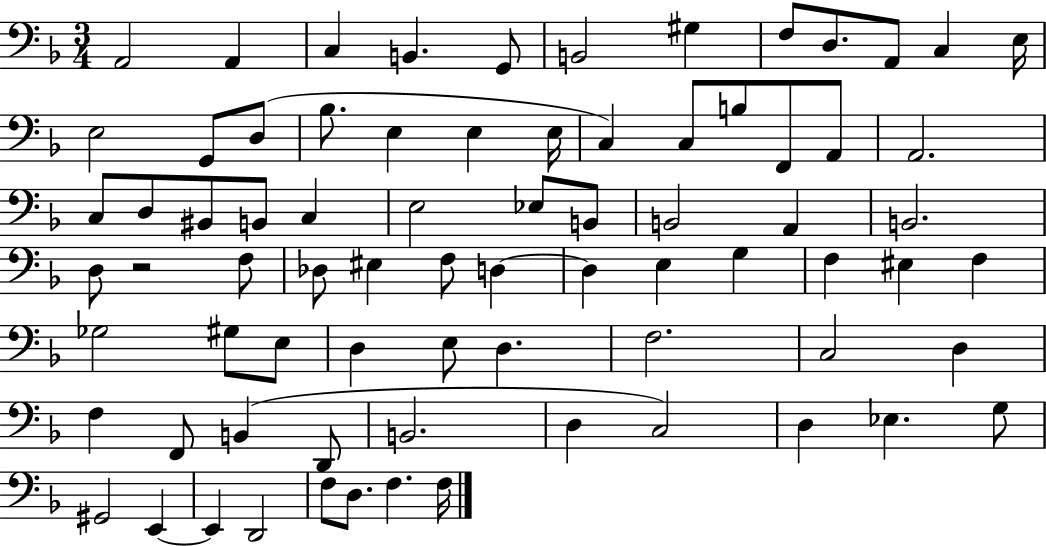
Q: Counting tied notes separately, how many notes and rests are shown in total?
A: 76